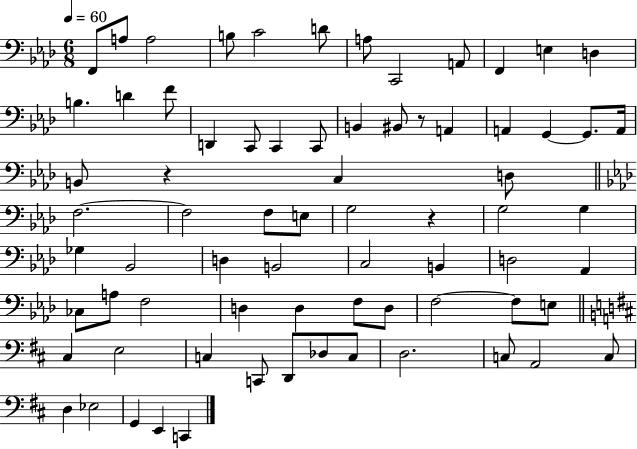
F2/e A3/e A3/h B3/e C4/h D4/e A3/e C2/h A2/e F2/q E3/q D3/q B3/q. D4/q F4/e D2/q C2/e C2/q C2/e B2/q B#2/e R/e A2/q A2/q G2/q G2/e. A2/s B2/e R/q C3/q D3/e F3/h. F3/h F3/e E3/e G3/h R/q G3/h G3/q Gb3/q Bb2/h D3/q B2/h C3/h B2/q D3/h Ab2/q Cb3/e A3/e F3/h D3/q D3/q F3/e D3/e F3/h F3/e E3/e C#3/q E3/h C3/q C2/e D2/e Db3/e C3/e D3/h. C3/e A2/h C3/e D3/q Eb3/h G2/q E2/q C2/q